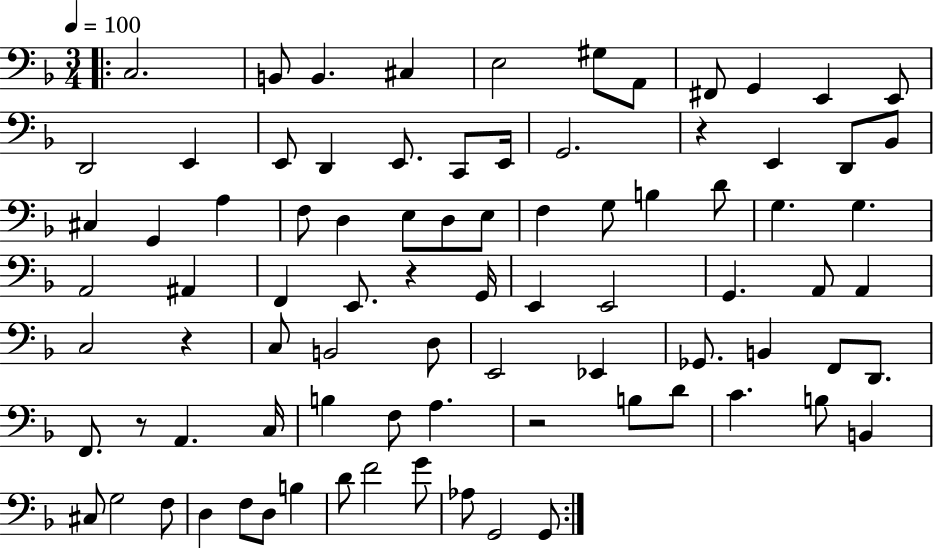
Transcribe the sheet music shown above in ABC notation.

X:1
T:
M:3/4
L:1/8
Q:1/4=100
K:F clef=bass
|: C,6 | =B,, =B,,3 ^C,2 | E,4 ^G, A,, | ^F,, G,,2 E,,2 E,, |
D,,4 E,,2 | E,, D,,2 E,,3/2 C,, E,,/2 | G,,6 | z2 E,,2 D,, B,, |
^C,2 G,,2 A,2 | F, D,2 E, D, E, | F,2 G, =B,2 D | G,3 G,3 |
A,,4 ^A,,2 | F,,2 E,,3/2 z2 G,,/2 | E,,2 E,,4 | G,,3 A,, A,,2 |
C,4 z2 | C, =B,,4 D, | E,,4 _E,,2 | _G,,3/2 =B,,2 F,, D,,3/2 |
F,,3/2 z A,,3 C,/2 | =B,2 F, A,3 | z4 =B, D | C3 =B, =B,,2 |
^C, G,4 F, | D,2 F, D, =B,2 | D F4 G | _A, G,,4 G,, :|